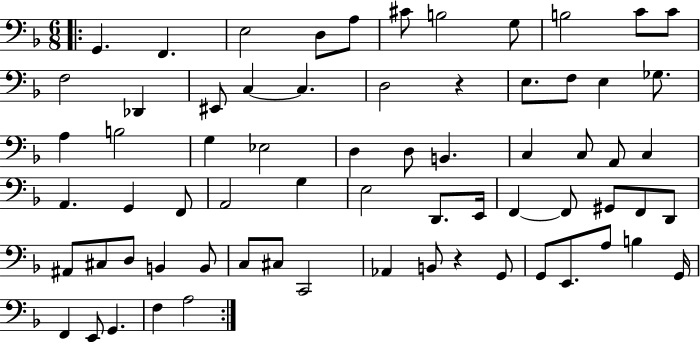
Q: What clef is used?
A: bass